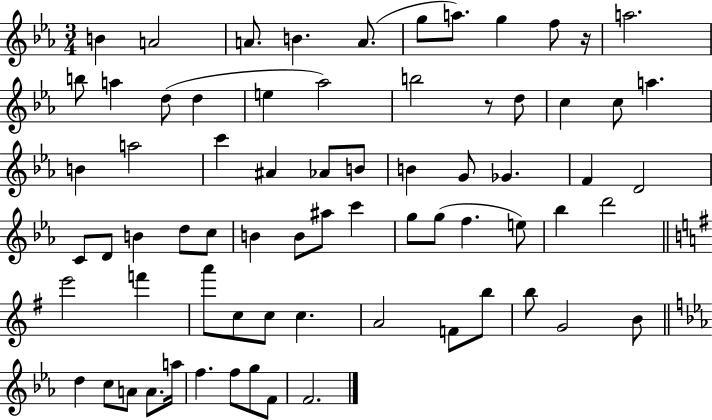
B4/q A4/h A4/e. B4/q. A4/e. G5/e A5/e. G5/q F5/e R/s A5/h. B5/e A5/q D5/e D5/q E5/q Ab5/h B5/h R/e D5/e C5/q C5/e A5/q. B4/q A5/h C6/q A#4/q Ab4/e B4/e B4/q G4/e Gb4/q. F4/q D4/h C4/e D4/e B4/q D5/e C5/e B4/q B4/e A#5/e C6/q G5/e G5/e F5/q. E5/e Bb5/q D6/h E6/h F6/q A6/e C5/e C5/e C5/q. A4/h F4/e B5/e B5/e G4/h B4/e D5/q C5/e A4/e A4/e. A5/s F5/q. F5/e G5/e F4/e F4/h.